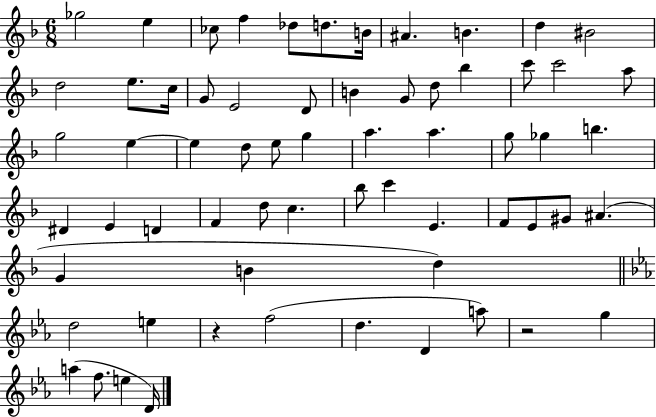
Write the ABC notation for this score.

X:1
T:
M:6/8
L:1/8
K:F
_g4 e2 | _c f2 _d =d3/2 =B/2 | ^A3 =B3 | d2 ^B4 |
d4 e3/2 c/2 | G E4 D | =B2 G d _b2 | c' c'4 a |
g4 e2- | e2 d e g2 | a3 a3 | g _g2 =b3 |
^D2 E2 =D2 | F2 d c3 | b c'2 E3 | F E ^G (^A3 |
G2 =B2 d2) ||
K:Eb
d4 =e2 | z2 (f4 | d3 D2 =a) | z4 g2 |
(=a2 f3/2 =e2 D/2) |]